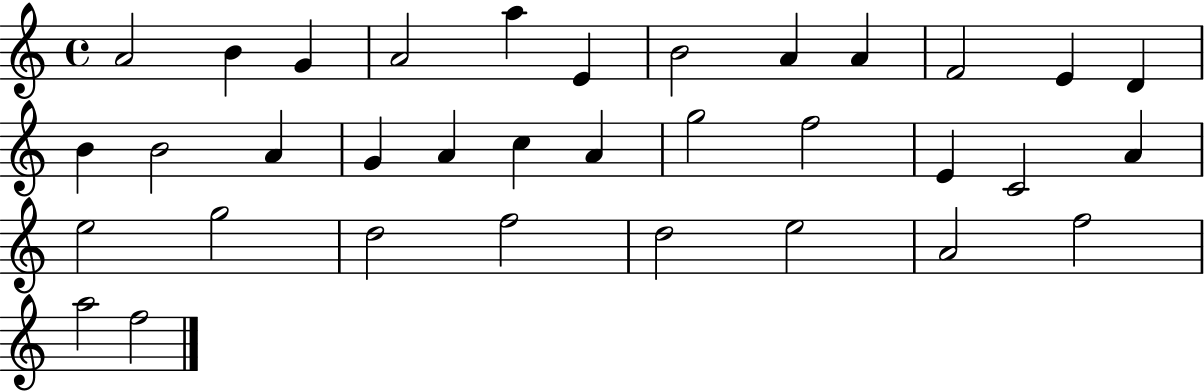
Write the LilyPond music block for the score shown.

{
  \clef treble
  \time 4/4
  \defaultTimeSignature
  \key c \major
  a'2 b'4 g'4 | a'2 a''4 e'4 | b'2 a'4 a'4 | f'2 e'4 d'4 | \break b'4 b'2 a'4 | g'4 a'4 c''4 a'4 | g''2 f''2 | e'4 c'2 a'4 | \break e''2 g''2 | d''2 f''2 | d''2 e''2 | a'2 f''2 | \break a''2 f''2 | \bar "|."
}